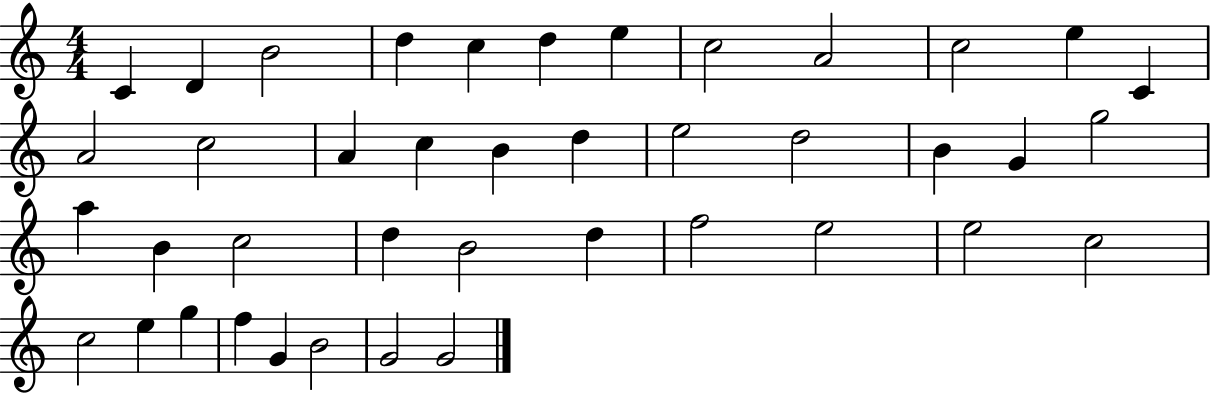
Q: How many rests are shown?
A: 0